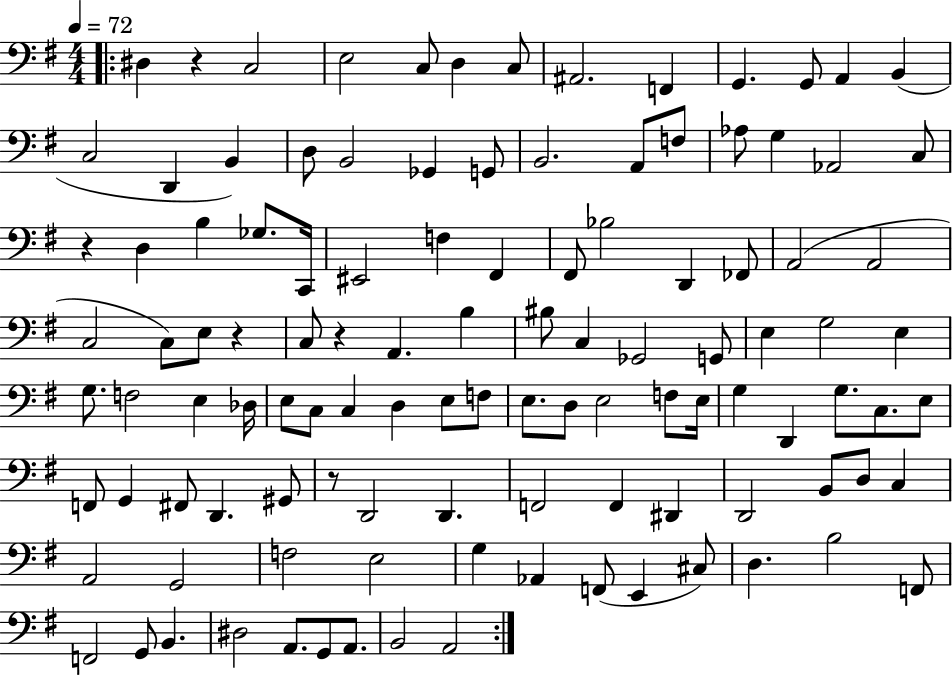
X:1
T:
M:4/4
L:1/8
Q:1/4=72
K:G clef=bass
|: ^D,2 z2 C,4 | E,4 C, D,2 C, | ^A,,6 =F,,2 | G,,3 G,, A,,2 (B,,2 |
C,4 D,,2 B,,2) | D, B,,4 _G,,2 =G,, | B,,6 A,, =F, | _A, G,2 _A,,4 C, |
z2 D,2 B,2 _G,3/2 C,,/2 | ^E,,4 =F,2 ^F,,2 | F,, _B,4 D,,2 _F,, | (A,,4 A,,4 |
C,4 C,) E, z2 | C, z2 A,,3 B,2 | ^B, C,2 _G,,4 =G,, | E,2 G,4 E,2 |
G,3/2 =F,4 E,2 _D,/2 | E, C, C,2 D,2 E, =F, | E,3/2 D, E,4 =F, E,/2 | G,2 D,,2 G,3/2 C,3/2 E, |
=F,, G,,2 ^F,, D,,3 ^G,, | z D,,4 D,,3 | =F,,4 =F,,2 ^D,,2 | D,,4 B,, D, C,2 |
A,,4 G,,4 | =F,4 E,4 | G,2 _A,,2 (=F,, E,,2 ^C,) | D,3 B,4 =F,, |
=F,,4 G,, B,,3 | ^D,4 A,,3/2 G,, A,,3/2 | B,,4 A,,4 :|